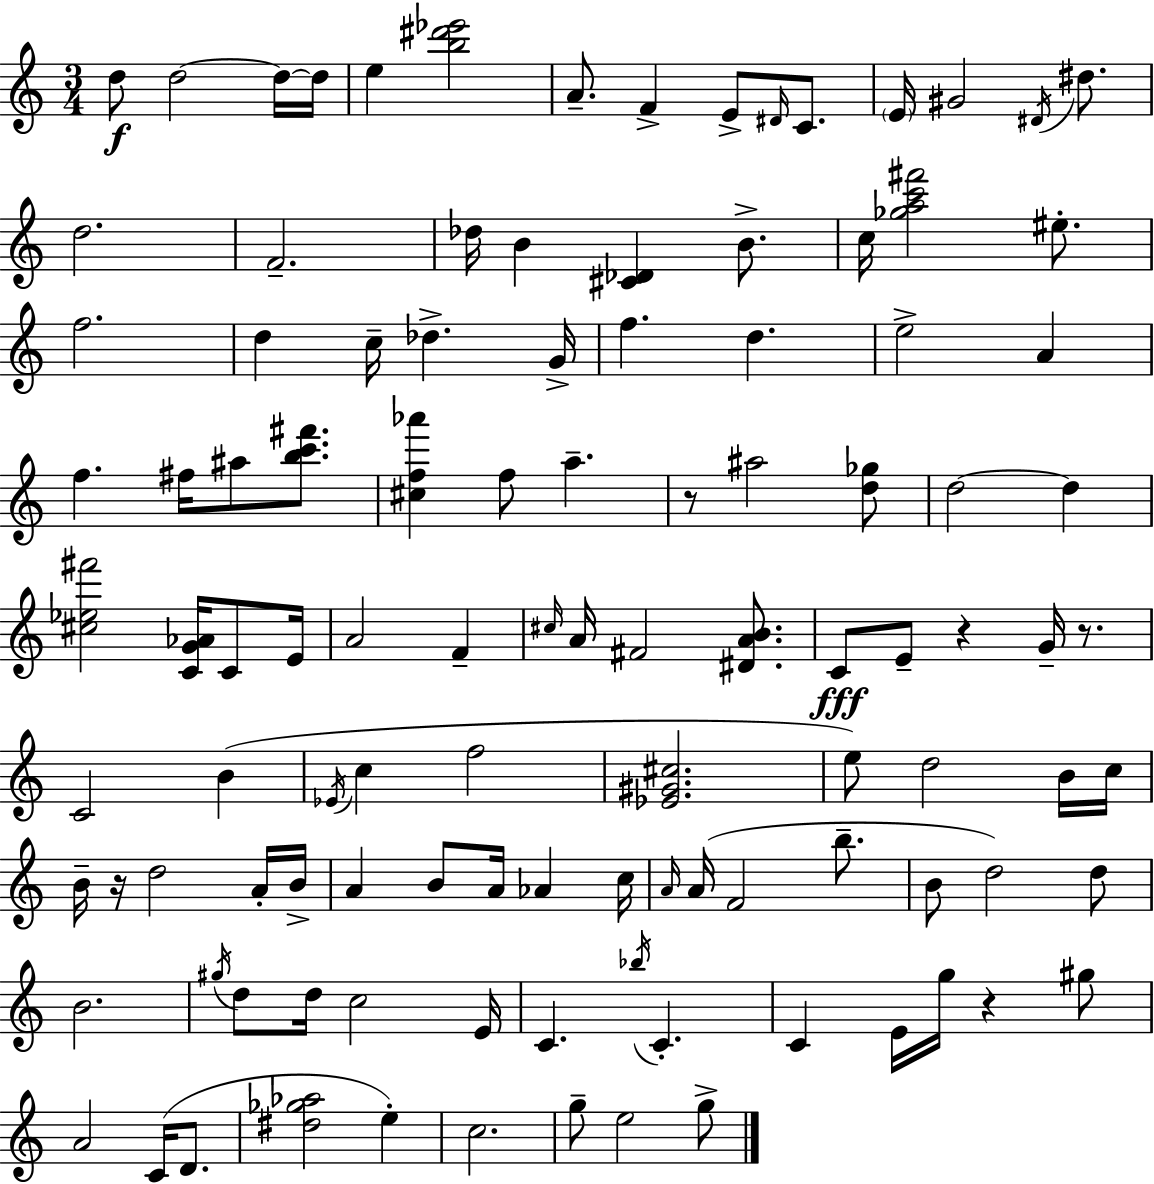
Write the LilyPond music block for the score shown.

{
  \clef treble
  \numericTimeSignature
  \time 3/4
  \key a \minor
  d''8\f d''2~ d''16~ d''16 | e''4 <b'' dis''' ees'''>2 | a'8.-- f'4-> e'8-> \grace { dis'16 } c'8. | \parenthesize e'16 gis'2 \acciaccatura { dis'16 } dis''8. | \break d''2. | f'2.-- | des''16 b'4 <cis' des'>4 b'8.-> | c''16 <ges'' a'' c''' fis'''>2 eis''8.-. | \break f''2. | d''4 c''16-- des''4.-> g'16-> | f''4. d''4. | e''2-> a'4 | \break f''4. fis''16 ais''8 <b'' c''' fis'''>8. | <cis'' f'' aes'''>4 f''8 a''4.-- | r8 ais''2 <d'' ges''>8 | d''2~ d''4 | \break <cis'' ees'' fis'''>2 <c' g' aes'>16 c'8 e'16 | a'2 f'4-- | \grace { cis''16 } a'16 fis'2 <dis' a' b'>8. | c'8\fff e'8-- r4 g'16-- r8. | \break c'2 b'4( | \acciaccatura { ees'16 } c''4 f''2 | <ees' gis' cis''>2. | e''8) d''2 b'16 c''16 | \break b'16-- r16 d''2 a'16-. b'16-> | a'4 b'8 a'16 aes'4 c''16 | \grace { a'16 }( a'16 f'2 b''8.-- | b'8 d''2) d''8 | \break b'2. | \acciaccatura { gis''16 } d''8 d''16 c''2 e'16 | c'4. \acciaccatura { bes''16 } c'4.-. | c'4 e'16 g''16 r4 gis''8 | \break a'2 c'16( d'8. | <dis'' ges'' aes''>2 e''4-.) | c''2. | g''8-- e''2 g''8-> | \break \bar "|."
}